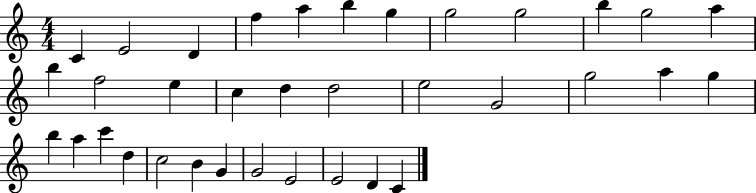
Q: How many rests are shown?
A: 0